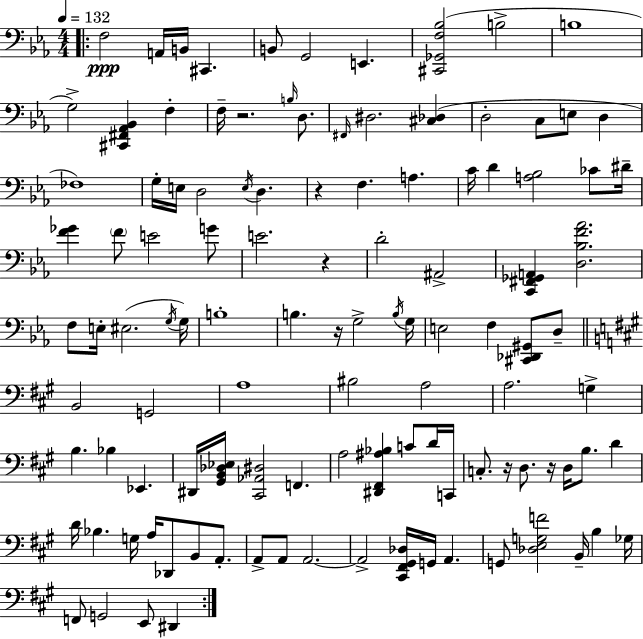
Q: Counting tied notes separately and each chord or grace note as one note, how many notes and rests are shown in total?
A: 112